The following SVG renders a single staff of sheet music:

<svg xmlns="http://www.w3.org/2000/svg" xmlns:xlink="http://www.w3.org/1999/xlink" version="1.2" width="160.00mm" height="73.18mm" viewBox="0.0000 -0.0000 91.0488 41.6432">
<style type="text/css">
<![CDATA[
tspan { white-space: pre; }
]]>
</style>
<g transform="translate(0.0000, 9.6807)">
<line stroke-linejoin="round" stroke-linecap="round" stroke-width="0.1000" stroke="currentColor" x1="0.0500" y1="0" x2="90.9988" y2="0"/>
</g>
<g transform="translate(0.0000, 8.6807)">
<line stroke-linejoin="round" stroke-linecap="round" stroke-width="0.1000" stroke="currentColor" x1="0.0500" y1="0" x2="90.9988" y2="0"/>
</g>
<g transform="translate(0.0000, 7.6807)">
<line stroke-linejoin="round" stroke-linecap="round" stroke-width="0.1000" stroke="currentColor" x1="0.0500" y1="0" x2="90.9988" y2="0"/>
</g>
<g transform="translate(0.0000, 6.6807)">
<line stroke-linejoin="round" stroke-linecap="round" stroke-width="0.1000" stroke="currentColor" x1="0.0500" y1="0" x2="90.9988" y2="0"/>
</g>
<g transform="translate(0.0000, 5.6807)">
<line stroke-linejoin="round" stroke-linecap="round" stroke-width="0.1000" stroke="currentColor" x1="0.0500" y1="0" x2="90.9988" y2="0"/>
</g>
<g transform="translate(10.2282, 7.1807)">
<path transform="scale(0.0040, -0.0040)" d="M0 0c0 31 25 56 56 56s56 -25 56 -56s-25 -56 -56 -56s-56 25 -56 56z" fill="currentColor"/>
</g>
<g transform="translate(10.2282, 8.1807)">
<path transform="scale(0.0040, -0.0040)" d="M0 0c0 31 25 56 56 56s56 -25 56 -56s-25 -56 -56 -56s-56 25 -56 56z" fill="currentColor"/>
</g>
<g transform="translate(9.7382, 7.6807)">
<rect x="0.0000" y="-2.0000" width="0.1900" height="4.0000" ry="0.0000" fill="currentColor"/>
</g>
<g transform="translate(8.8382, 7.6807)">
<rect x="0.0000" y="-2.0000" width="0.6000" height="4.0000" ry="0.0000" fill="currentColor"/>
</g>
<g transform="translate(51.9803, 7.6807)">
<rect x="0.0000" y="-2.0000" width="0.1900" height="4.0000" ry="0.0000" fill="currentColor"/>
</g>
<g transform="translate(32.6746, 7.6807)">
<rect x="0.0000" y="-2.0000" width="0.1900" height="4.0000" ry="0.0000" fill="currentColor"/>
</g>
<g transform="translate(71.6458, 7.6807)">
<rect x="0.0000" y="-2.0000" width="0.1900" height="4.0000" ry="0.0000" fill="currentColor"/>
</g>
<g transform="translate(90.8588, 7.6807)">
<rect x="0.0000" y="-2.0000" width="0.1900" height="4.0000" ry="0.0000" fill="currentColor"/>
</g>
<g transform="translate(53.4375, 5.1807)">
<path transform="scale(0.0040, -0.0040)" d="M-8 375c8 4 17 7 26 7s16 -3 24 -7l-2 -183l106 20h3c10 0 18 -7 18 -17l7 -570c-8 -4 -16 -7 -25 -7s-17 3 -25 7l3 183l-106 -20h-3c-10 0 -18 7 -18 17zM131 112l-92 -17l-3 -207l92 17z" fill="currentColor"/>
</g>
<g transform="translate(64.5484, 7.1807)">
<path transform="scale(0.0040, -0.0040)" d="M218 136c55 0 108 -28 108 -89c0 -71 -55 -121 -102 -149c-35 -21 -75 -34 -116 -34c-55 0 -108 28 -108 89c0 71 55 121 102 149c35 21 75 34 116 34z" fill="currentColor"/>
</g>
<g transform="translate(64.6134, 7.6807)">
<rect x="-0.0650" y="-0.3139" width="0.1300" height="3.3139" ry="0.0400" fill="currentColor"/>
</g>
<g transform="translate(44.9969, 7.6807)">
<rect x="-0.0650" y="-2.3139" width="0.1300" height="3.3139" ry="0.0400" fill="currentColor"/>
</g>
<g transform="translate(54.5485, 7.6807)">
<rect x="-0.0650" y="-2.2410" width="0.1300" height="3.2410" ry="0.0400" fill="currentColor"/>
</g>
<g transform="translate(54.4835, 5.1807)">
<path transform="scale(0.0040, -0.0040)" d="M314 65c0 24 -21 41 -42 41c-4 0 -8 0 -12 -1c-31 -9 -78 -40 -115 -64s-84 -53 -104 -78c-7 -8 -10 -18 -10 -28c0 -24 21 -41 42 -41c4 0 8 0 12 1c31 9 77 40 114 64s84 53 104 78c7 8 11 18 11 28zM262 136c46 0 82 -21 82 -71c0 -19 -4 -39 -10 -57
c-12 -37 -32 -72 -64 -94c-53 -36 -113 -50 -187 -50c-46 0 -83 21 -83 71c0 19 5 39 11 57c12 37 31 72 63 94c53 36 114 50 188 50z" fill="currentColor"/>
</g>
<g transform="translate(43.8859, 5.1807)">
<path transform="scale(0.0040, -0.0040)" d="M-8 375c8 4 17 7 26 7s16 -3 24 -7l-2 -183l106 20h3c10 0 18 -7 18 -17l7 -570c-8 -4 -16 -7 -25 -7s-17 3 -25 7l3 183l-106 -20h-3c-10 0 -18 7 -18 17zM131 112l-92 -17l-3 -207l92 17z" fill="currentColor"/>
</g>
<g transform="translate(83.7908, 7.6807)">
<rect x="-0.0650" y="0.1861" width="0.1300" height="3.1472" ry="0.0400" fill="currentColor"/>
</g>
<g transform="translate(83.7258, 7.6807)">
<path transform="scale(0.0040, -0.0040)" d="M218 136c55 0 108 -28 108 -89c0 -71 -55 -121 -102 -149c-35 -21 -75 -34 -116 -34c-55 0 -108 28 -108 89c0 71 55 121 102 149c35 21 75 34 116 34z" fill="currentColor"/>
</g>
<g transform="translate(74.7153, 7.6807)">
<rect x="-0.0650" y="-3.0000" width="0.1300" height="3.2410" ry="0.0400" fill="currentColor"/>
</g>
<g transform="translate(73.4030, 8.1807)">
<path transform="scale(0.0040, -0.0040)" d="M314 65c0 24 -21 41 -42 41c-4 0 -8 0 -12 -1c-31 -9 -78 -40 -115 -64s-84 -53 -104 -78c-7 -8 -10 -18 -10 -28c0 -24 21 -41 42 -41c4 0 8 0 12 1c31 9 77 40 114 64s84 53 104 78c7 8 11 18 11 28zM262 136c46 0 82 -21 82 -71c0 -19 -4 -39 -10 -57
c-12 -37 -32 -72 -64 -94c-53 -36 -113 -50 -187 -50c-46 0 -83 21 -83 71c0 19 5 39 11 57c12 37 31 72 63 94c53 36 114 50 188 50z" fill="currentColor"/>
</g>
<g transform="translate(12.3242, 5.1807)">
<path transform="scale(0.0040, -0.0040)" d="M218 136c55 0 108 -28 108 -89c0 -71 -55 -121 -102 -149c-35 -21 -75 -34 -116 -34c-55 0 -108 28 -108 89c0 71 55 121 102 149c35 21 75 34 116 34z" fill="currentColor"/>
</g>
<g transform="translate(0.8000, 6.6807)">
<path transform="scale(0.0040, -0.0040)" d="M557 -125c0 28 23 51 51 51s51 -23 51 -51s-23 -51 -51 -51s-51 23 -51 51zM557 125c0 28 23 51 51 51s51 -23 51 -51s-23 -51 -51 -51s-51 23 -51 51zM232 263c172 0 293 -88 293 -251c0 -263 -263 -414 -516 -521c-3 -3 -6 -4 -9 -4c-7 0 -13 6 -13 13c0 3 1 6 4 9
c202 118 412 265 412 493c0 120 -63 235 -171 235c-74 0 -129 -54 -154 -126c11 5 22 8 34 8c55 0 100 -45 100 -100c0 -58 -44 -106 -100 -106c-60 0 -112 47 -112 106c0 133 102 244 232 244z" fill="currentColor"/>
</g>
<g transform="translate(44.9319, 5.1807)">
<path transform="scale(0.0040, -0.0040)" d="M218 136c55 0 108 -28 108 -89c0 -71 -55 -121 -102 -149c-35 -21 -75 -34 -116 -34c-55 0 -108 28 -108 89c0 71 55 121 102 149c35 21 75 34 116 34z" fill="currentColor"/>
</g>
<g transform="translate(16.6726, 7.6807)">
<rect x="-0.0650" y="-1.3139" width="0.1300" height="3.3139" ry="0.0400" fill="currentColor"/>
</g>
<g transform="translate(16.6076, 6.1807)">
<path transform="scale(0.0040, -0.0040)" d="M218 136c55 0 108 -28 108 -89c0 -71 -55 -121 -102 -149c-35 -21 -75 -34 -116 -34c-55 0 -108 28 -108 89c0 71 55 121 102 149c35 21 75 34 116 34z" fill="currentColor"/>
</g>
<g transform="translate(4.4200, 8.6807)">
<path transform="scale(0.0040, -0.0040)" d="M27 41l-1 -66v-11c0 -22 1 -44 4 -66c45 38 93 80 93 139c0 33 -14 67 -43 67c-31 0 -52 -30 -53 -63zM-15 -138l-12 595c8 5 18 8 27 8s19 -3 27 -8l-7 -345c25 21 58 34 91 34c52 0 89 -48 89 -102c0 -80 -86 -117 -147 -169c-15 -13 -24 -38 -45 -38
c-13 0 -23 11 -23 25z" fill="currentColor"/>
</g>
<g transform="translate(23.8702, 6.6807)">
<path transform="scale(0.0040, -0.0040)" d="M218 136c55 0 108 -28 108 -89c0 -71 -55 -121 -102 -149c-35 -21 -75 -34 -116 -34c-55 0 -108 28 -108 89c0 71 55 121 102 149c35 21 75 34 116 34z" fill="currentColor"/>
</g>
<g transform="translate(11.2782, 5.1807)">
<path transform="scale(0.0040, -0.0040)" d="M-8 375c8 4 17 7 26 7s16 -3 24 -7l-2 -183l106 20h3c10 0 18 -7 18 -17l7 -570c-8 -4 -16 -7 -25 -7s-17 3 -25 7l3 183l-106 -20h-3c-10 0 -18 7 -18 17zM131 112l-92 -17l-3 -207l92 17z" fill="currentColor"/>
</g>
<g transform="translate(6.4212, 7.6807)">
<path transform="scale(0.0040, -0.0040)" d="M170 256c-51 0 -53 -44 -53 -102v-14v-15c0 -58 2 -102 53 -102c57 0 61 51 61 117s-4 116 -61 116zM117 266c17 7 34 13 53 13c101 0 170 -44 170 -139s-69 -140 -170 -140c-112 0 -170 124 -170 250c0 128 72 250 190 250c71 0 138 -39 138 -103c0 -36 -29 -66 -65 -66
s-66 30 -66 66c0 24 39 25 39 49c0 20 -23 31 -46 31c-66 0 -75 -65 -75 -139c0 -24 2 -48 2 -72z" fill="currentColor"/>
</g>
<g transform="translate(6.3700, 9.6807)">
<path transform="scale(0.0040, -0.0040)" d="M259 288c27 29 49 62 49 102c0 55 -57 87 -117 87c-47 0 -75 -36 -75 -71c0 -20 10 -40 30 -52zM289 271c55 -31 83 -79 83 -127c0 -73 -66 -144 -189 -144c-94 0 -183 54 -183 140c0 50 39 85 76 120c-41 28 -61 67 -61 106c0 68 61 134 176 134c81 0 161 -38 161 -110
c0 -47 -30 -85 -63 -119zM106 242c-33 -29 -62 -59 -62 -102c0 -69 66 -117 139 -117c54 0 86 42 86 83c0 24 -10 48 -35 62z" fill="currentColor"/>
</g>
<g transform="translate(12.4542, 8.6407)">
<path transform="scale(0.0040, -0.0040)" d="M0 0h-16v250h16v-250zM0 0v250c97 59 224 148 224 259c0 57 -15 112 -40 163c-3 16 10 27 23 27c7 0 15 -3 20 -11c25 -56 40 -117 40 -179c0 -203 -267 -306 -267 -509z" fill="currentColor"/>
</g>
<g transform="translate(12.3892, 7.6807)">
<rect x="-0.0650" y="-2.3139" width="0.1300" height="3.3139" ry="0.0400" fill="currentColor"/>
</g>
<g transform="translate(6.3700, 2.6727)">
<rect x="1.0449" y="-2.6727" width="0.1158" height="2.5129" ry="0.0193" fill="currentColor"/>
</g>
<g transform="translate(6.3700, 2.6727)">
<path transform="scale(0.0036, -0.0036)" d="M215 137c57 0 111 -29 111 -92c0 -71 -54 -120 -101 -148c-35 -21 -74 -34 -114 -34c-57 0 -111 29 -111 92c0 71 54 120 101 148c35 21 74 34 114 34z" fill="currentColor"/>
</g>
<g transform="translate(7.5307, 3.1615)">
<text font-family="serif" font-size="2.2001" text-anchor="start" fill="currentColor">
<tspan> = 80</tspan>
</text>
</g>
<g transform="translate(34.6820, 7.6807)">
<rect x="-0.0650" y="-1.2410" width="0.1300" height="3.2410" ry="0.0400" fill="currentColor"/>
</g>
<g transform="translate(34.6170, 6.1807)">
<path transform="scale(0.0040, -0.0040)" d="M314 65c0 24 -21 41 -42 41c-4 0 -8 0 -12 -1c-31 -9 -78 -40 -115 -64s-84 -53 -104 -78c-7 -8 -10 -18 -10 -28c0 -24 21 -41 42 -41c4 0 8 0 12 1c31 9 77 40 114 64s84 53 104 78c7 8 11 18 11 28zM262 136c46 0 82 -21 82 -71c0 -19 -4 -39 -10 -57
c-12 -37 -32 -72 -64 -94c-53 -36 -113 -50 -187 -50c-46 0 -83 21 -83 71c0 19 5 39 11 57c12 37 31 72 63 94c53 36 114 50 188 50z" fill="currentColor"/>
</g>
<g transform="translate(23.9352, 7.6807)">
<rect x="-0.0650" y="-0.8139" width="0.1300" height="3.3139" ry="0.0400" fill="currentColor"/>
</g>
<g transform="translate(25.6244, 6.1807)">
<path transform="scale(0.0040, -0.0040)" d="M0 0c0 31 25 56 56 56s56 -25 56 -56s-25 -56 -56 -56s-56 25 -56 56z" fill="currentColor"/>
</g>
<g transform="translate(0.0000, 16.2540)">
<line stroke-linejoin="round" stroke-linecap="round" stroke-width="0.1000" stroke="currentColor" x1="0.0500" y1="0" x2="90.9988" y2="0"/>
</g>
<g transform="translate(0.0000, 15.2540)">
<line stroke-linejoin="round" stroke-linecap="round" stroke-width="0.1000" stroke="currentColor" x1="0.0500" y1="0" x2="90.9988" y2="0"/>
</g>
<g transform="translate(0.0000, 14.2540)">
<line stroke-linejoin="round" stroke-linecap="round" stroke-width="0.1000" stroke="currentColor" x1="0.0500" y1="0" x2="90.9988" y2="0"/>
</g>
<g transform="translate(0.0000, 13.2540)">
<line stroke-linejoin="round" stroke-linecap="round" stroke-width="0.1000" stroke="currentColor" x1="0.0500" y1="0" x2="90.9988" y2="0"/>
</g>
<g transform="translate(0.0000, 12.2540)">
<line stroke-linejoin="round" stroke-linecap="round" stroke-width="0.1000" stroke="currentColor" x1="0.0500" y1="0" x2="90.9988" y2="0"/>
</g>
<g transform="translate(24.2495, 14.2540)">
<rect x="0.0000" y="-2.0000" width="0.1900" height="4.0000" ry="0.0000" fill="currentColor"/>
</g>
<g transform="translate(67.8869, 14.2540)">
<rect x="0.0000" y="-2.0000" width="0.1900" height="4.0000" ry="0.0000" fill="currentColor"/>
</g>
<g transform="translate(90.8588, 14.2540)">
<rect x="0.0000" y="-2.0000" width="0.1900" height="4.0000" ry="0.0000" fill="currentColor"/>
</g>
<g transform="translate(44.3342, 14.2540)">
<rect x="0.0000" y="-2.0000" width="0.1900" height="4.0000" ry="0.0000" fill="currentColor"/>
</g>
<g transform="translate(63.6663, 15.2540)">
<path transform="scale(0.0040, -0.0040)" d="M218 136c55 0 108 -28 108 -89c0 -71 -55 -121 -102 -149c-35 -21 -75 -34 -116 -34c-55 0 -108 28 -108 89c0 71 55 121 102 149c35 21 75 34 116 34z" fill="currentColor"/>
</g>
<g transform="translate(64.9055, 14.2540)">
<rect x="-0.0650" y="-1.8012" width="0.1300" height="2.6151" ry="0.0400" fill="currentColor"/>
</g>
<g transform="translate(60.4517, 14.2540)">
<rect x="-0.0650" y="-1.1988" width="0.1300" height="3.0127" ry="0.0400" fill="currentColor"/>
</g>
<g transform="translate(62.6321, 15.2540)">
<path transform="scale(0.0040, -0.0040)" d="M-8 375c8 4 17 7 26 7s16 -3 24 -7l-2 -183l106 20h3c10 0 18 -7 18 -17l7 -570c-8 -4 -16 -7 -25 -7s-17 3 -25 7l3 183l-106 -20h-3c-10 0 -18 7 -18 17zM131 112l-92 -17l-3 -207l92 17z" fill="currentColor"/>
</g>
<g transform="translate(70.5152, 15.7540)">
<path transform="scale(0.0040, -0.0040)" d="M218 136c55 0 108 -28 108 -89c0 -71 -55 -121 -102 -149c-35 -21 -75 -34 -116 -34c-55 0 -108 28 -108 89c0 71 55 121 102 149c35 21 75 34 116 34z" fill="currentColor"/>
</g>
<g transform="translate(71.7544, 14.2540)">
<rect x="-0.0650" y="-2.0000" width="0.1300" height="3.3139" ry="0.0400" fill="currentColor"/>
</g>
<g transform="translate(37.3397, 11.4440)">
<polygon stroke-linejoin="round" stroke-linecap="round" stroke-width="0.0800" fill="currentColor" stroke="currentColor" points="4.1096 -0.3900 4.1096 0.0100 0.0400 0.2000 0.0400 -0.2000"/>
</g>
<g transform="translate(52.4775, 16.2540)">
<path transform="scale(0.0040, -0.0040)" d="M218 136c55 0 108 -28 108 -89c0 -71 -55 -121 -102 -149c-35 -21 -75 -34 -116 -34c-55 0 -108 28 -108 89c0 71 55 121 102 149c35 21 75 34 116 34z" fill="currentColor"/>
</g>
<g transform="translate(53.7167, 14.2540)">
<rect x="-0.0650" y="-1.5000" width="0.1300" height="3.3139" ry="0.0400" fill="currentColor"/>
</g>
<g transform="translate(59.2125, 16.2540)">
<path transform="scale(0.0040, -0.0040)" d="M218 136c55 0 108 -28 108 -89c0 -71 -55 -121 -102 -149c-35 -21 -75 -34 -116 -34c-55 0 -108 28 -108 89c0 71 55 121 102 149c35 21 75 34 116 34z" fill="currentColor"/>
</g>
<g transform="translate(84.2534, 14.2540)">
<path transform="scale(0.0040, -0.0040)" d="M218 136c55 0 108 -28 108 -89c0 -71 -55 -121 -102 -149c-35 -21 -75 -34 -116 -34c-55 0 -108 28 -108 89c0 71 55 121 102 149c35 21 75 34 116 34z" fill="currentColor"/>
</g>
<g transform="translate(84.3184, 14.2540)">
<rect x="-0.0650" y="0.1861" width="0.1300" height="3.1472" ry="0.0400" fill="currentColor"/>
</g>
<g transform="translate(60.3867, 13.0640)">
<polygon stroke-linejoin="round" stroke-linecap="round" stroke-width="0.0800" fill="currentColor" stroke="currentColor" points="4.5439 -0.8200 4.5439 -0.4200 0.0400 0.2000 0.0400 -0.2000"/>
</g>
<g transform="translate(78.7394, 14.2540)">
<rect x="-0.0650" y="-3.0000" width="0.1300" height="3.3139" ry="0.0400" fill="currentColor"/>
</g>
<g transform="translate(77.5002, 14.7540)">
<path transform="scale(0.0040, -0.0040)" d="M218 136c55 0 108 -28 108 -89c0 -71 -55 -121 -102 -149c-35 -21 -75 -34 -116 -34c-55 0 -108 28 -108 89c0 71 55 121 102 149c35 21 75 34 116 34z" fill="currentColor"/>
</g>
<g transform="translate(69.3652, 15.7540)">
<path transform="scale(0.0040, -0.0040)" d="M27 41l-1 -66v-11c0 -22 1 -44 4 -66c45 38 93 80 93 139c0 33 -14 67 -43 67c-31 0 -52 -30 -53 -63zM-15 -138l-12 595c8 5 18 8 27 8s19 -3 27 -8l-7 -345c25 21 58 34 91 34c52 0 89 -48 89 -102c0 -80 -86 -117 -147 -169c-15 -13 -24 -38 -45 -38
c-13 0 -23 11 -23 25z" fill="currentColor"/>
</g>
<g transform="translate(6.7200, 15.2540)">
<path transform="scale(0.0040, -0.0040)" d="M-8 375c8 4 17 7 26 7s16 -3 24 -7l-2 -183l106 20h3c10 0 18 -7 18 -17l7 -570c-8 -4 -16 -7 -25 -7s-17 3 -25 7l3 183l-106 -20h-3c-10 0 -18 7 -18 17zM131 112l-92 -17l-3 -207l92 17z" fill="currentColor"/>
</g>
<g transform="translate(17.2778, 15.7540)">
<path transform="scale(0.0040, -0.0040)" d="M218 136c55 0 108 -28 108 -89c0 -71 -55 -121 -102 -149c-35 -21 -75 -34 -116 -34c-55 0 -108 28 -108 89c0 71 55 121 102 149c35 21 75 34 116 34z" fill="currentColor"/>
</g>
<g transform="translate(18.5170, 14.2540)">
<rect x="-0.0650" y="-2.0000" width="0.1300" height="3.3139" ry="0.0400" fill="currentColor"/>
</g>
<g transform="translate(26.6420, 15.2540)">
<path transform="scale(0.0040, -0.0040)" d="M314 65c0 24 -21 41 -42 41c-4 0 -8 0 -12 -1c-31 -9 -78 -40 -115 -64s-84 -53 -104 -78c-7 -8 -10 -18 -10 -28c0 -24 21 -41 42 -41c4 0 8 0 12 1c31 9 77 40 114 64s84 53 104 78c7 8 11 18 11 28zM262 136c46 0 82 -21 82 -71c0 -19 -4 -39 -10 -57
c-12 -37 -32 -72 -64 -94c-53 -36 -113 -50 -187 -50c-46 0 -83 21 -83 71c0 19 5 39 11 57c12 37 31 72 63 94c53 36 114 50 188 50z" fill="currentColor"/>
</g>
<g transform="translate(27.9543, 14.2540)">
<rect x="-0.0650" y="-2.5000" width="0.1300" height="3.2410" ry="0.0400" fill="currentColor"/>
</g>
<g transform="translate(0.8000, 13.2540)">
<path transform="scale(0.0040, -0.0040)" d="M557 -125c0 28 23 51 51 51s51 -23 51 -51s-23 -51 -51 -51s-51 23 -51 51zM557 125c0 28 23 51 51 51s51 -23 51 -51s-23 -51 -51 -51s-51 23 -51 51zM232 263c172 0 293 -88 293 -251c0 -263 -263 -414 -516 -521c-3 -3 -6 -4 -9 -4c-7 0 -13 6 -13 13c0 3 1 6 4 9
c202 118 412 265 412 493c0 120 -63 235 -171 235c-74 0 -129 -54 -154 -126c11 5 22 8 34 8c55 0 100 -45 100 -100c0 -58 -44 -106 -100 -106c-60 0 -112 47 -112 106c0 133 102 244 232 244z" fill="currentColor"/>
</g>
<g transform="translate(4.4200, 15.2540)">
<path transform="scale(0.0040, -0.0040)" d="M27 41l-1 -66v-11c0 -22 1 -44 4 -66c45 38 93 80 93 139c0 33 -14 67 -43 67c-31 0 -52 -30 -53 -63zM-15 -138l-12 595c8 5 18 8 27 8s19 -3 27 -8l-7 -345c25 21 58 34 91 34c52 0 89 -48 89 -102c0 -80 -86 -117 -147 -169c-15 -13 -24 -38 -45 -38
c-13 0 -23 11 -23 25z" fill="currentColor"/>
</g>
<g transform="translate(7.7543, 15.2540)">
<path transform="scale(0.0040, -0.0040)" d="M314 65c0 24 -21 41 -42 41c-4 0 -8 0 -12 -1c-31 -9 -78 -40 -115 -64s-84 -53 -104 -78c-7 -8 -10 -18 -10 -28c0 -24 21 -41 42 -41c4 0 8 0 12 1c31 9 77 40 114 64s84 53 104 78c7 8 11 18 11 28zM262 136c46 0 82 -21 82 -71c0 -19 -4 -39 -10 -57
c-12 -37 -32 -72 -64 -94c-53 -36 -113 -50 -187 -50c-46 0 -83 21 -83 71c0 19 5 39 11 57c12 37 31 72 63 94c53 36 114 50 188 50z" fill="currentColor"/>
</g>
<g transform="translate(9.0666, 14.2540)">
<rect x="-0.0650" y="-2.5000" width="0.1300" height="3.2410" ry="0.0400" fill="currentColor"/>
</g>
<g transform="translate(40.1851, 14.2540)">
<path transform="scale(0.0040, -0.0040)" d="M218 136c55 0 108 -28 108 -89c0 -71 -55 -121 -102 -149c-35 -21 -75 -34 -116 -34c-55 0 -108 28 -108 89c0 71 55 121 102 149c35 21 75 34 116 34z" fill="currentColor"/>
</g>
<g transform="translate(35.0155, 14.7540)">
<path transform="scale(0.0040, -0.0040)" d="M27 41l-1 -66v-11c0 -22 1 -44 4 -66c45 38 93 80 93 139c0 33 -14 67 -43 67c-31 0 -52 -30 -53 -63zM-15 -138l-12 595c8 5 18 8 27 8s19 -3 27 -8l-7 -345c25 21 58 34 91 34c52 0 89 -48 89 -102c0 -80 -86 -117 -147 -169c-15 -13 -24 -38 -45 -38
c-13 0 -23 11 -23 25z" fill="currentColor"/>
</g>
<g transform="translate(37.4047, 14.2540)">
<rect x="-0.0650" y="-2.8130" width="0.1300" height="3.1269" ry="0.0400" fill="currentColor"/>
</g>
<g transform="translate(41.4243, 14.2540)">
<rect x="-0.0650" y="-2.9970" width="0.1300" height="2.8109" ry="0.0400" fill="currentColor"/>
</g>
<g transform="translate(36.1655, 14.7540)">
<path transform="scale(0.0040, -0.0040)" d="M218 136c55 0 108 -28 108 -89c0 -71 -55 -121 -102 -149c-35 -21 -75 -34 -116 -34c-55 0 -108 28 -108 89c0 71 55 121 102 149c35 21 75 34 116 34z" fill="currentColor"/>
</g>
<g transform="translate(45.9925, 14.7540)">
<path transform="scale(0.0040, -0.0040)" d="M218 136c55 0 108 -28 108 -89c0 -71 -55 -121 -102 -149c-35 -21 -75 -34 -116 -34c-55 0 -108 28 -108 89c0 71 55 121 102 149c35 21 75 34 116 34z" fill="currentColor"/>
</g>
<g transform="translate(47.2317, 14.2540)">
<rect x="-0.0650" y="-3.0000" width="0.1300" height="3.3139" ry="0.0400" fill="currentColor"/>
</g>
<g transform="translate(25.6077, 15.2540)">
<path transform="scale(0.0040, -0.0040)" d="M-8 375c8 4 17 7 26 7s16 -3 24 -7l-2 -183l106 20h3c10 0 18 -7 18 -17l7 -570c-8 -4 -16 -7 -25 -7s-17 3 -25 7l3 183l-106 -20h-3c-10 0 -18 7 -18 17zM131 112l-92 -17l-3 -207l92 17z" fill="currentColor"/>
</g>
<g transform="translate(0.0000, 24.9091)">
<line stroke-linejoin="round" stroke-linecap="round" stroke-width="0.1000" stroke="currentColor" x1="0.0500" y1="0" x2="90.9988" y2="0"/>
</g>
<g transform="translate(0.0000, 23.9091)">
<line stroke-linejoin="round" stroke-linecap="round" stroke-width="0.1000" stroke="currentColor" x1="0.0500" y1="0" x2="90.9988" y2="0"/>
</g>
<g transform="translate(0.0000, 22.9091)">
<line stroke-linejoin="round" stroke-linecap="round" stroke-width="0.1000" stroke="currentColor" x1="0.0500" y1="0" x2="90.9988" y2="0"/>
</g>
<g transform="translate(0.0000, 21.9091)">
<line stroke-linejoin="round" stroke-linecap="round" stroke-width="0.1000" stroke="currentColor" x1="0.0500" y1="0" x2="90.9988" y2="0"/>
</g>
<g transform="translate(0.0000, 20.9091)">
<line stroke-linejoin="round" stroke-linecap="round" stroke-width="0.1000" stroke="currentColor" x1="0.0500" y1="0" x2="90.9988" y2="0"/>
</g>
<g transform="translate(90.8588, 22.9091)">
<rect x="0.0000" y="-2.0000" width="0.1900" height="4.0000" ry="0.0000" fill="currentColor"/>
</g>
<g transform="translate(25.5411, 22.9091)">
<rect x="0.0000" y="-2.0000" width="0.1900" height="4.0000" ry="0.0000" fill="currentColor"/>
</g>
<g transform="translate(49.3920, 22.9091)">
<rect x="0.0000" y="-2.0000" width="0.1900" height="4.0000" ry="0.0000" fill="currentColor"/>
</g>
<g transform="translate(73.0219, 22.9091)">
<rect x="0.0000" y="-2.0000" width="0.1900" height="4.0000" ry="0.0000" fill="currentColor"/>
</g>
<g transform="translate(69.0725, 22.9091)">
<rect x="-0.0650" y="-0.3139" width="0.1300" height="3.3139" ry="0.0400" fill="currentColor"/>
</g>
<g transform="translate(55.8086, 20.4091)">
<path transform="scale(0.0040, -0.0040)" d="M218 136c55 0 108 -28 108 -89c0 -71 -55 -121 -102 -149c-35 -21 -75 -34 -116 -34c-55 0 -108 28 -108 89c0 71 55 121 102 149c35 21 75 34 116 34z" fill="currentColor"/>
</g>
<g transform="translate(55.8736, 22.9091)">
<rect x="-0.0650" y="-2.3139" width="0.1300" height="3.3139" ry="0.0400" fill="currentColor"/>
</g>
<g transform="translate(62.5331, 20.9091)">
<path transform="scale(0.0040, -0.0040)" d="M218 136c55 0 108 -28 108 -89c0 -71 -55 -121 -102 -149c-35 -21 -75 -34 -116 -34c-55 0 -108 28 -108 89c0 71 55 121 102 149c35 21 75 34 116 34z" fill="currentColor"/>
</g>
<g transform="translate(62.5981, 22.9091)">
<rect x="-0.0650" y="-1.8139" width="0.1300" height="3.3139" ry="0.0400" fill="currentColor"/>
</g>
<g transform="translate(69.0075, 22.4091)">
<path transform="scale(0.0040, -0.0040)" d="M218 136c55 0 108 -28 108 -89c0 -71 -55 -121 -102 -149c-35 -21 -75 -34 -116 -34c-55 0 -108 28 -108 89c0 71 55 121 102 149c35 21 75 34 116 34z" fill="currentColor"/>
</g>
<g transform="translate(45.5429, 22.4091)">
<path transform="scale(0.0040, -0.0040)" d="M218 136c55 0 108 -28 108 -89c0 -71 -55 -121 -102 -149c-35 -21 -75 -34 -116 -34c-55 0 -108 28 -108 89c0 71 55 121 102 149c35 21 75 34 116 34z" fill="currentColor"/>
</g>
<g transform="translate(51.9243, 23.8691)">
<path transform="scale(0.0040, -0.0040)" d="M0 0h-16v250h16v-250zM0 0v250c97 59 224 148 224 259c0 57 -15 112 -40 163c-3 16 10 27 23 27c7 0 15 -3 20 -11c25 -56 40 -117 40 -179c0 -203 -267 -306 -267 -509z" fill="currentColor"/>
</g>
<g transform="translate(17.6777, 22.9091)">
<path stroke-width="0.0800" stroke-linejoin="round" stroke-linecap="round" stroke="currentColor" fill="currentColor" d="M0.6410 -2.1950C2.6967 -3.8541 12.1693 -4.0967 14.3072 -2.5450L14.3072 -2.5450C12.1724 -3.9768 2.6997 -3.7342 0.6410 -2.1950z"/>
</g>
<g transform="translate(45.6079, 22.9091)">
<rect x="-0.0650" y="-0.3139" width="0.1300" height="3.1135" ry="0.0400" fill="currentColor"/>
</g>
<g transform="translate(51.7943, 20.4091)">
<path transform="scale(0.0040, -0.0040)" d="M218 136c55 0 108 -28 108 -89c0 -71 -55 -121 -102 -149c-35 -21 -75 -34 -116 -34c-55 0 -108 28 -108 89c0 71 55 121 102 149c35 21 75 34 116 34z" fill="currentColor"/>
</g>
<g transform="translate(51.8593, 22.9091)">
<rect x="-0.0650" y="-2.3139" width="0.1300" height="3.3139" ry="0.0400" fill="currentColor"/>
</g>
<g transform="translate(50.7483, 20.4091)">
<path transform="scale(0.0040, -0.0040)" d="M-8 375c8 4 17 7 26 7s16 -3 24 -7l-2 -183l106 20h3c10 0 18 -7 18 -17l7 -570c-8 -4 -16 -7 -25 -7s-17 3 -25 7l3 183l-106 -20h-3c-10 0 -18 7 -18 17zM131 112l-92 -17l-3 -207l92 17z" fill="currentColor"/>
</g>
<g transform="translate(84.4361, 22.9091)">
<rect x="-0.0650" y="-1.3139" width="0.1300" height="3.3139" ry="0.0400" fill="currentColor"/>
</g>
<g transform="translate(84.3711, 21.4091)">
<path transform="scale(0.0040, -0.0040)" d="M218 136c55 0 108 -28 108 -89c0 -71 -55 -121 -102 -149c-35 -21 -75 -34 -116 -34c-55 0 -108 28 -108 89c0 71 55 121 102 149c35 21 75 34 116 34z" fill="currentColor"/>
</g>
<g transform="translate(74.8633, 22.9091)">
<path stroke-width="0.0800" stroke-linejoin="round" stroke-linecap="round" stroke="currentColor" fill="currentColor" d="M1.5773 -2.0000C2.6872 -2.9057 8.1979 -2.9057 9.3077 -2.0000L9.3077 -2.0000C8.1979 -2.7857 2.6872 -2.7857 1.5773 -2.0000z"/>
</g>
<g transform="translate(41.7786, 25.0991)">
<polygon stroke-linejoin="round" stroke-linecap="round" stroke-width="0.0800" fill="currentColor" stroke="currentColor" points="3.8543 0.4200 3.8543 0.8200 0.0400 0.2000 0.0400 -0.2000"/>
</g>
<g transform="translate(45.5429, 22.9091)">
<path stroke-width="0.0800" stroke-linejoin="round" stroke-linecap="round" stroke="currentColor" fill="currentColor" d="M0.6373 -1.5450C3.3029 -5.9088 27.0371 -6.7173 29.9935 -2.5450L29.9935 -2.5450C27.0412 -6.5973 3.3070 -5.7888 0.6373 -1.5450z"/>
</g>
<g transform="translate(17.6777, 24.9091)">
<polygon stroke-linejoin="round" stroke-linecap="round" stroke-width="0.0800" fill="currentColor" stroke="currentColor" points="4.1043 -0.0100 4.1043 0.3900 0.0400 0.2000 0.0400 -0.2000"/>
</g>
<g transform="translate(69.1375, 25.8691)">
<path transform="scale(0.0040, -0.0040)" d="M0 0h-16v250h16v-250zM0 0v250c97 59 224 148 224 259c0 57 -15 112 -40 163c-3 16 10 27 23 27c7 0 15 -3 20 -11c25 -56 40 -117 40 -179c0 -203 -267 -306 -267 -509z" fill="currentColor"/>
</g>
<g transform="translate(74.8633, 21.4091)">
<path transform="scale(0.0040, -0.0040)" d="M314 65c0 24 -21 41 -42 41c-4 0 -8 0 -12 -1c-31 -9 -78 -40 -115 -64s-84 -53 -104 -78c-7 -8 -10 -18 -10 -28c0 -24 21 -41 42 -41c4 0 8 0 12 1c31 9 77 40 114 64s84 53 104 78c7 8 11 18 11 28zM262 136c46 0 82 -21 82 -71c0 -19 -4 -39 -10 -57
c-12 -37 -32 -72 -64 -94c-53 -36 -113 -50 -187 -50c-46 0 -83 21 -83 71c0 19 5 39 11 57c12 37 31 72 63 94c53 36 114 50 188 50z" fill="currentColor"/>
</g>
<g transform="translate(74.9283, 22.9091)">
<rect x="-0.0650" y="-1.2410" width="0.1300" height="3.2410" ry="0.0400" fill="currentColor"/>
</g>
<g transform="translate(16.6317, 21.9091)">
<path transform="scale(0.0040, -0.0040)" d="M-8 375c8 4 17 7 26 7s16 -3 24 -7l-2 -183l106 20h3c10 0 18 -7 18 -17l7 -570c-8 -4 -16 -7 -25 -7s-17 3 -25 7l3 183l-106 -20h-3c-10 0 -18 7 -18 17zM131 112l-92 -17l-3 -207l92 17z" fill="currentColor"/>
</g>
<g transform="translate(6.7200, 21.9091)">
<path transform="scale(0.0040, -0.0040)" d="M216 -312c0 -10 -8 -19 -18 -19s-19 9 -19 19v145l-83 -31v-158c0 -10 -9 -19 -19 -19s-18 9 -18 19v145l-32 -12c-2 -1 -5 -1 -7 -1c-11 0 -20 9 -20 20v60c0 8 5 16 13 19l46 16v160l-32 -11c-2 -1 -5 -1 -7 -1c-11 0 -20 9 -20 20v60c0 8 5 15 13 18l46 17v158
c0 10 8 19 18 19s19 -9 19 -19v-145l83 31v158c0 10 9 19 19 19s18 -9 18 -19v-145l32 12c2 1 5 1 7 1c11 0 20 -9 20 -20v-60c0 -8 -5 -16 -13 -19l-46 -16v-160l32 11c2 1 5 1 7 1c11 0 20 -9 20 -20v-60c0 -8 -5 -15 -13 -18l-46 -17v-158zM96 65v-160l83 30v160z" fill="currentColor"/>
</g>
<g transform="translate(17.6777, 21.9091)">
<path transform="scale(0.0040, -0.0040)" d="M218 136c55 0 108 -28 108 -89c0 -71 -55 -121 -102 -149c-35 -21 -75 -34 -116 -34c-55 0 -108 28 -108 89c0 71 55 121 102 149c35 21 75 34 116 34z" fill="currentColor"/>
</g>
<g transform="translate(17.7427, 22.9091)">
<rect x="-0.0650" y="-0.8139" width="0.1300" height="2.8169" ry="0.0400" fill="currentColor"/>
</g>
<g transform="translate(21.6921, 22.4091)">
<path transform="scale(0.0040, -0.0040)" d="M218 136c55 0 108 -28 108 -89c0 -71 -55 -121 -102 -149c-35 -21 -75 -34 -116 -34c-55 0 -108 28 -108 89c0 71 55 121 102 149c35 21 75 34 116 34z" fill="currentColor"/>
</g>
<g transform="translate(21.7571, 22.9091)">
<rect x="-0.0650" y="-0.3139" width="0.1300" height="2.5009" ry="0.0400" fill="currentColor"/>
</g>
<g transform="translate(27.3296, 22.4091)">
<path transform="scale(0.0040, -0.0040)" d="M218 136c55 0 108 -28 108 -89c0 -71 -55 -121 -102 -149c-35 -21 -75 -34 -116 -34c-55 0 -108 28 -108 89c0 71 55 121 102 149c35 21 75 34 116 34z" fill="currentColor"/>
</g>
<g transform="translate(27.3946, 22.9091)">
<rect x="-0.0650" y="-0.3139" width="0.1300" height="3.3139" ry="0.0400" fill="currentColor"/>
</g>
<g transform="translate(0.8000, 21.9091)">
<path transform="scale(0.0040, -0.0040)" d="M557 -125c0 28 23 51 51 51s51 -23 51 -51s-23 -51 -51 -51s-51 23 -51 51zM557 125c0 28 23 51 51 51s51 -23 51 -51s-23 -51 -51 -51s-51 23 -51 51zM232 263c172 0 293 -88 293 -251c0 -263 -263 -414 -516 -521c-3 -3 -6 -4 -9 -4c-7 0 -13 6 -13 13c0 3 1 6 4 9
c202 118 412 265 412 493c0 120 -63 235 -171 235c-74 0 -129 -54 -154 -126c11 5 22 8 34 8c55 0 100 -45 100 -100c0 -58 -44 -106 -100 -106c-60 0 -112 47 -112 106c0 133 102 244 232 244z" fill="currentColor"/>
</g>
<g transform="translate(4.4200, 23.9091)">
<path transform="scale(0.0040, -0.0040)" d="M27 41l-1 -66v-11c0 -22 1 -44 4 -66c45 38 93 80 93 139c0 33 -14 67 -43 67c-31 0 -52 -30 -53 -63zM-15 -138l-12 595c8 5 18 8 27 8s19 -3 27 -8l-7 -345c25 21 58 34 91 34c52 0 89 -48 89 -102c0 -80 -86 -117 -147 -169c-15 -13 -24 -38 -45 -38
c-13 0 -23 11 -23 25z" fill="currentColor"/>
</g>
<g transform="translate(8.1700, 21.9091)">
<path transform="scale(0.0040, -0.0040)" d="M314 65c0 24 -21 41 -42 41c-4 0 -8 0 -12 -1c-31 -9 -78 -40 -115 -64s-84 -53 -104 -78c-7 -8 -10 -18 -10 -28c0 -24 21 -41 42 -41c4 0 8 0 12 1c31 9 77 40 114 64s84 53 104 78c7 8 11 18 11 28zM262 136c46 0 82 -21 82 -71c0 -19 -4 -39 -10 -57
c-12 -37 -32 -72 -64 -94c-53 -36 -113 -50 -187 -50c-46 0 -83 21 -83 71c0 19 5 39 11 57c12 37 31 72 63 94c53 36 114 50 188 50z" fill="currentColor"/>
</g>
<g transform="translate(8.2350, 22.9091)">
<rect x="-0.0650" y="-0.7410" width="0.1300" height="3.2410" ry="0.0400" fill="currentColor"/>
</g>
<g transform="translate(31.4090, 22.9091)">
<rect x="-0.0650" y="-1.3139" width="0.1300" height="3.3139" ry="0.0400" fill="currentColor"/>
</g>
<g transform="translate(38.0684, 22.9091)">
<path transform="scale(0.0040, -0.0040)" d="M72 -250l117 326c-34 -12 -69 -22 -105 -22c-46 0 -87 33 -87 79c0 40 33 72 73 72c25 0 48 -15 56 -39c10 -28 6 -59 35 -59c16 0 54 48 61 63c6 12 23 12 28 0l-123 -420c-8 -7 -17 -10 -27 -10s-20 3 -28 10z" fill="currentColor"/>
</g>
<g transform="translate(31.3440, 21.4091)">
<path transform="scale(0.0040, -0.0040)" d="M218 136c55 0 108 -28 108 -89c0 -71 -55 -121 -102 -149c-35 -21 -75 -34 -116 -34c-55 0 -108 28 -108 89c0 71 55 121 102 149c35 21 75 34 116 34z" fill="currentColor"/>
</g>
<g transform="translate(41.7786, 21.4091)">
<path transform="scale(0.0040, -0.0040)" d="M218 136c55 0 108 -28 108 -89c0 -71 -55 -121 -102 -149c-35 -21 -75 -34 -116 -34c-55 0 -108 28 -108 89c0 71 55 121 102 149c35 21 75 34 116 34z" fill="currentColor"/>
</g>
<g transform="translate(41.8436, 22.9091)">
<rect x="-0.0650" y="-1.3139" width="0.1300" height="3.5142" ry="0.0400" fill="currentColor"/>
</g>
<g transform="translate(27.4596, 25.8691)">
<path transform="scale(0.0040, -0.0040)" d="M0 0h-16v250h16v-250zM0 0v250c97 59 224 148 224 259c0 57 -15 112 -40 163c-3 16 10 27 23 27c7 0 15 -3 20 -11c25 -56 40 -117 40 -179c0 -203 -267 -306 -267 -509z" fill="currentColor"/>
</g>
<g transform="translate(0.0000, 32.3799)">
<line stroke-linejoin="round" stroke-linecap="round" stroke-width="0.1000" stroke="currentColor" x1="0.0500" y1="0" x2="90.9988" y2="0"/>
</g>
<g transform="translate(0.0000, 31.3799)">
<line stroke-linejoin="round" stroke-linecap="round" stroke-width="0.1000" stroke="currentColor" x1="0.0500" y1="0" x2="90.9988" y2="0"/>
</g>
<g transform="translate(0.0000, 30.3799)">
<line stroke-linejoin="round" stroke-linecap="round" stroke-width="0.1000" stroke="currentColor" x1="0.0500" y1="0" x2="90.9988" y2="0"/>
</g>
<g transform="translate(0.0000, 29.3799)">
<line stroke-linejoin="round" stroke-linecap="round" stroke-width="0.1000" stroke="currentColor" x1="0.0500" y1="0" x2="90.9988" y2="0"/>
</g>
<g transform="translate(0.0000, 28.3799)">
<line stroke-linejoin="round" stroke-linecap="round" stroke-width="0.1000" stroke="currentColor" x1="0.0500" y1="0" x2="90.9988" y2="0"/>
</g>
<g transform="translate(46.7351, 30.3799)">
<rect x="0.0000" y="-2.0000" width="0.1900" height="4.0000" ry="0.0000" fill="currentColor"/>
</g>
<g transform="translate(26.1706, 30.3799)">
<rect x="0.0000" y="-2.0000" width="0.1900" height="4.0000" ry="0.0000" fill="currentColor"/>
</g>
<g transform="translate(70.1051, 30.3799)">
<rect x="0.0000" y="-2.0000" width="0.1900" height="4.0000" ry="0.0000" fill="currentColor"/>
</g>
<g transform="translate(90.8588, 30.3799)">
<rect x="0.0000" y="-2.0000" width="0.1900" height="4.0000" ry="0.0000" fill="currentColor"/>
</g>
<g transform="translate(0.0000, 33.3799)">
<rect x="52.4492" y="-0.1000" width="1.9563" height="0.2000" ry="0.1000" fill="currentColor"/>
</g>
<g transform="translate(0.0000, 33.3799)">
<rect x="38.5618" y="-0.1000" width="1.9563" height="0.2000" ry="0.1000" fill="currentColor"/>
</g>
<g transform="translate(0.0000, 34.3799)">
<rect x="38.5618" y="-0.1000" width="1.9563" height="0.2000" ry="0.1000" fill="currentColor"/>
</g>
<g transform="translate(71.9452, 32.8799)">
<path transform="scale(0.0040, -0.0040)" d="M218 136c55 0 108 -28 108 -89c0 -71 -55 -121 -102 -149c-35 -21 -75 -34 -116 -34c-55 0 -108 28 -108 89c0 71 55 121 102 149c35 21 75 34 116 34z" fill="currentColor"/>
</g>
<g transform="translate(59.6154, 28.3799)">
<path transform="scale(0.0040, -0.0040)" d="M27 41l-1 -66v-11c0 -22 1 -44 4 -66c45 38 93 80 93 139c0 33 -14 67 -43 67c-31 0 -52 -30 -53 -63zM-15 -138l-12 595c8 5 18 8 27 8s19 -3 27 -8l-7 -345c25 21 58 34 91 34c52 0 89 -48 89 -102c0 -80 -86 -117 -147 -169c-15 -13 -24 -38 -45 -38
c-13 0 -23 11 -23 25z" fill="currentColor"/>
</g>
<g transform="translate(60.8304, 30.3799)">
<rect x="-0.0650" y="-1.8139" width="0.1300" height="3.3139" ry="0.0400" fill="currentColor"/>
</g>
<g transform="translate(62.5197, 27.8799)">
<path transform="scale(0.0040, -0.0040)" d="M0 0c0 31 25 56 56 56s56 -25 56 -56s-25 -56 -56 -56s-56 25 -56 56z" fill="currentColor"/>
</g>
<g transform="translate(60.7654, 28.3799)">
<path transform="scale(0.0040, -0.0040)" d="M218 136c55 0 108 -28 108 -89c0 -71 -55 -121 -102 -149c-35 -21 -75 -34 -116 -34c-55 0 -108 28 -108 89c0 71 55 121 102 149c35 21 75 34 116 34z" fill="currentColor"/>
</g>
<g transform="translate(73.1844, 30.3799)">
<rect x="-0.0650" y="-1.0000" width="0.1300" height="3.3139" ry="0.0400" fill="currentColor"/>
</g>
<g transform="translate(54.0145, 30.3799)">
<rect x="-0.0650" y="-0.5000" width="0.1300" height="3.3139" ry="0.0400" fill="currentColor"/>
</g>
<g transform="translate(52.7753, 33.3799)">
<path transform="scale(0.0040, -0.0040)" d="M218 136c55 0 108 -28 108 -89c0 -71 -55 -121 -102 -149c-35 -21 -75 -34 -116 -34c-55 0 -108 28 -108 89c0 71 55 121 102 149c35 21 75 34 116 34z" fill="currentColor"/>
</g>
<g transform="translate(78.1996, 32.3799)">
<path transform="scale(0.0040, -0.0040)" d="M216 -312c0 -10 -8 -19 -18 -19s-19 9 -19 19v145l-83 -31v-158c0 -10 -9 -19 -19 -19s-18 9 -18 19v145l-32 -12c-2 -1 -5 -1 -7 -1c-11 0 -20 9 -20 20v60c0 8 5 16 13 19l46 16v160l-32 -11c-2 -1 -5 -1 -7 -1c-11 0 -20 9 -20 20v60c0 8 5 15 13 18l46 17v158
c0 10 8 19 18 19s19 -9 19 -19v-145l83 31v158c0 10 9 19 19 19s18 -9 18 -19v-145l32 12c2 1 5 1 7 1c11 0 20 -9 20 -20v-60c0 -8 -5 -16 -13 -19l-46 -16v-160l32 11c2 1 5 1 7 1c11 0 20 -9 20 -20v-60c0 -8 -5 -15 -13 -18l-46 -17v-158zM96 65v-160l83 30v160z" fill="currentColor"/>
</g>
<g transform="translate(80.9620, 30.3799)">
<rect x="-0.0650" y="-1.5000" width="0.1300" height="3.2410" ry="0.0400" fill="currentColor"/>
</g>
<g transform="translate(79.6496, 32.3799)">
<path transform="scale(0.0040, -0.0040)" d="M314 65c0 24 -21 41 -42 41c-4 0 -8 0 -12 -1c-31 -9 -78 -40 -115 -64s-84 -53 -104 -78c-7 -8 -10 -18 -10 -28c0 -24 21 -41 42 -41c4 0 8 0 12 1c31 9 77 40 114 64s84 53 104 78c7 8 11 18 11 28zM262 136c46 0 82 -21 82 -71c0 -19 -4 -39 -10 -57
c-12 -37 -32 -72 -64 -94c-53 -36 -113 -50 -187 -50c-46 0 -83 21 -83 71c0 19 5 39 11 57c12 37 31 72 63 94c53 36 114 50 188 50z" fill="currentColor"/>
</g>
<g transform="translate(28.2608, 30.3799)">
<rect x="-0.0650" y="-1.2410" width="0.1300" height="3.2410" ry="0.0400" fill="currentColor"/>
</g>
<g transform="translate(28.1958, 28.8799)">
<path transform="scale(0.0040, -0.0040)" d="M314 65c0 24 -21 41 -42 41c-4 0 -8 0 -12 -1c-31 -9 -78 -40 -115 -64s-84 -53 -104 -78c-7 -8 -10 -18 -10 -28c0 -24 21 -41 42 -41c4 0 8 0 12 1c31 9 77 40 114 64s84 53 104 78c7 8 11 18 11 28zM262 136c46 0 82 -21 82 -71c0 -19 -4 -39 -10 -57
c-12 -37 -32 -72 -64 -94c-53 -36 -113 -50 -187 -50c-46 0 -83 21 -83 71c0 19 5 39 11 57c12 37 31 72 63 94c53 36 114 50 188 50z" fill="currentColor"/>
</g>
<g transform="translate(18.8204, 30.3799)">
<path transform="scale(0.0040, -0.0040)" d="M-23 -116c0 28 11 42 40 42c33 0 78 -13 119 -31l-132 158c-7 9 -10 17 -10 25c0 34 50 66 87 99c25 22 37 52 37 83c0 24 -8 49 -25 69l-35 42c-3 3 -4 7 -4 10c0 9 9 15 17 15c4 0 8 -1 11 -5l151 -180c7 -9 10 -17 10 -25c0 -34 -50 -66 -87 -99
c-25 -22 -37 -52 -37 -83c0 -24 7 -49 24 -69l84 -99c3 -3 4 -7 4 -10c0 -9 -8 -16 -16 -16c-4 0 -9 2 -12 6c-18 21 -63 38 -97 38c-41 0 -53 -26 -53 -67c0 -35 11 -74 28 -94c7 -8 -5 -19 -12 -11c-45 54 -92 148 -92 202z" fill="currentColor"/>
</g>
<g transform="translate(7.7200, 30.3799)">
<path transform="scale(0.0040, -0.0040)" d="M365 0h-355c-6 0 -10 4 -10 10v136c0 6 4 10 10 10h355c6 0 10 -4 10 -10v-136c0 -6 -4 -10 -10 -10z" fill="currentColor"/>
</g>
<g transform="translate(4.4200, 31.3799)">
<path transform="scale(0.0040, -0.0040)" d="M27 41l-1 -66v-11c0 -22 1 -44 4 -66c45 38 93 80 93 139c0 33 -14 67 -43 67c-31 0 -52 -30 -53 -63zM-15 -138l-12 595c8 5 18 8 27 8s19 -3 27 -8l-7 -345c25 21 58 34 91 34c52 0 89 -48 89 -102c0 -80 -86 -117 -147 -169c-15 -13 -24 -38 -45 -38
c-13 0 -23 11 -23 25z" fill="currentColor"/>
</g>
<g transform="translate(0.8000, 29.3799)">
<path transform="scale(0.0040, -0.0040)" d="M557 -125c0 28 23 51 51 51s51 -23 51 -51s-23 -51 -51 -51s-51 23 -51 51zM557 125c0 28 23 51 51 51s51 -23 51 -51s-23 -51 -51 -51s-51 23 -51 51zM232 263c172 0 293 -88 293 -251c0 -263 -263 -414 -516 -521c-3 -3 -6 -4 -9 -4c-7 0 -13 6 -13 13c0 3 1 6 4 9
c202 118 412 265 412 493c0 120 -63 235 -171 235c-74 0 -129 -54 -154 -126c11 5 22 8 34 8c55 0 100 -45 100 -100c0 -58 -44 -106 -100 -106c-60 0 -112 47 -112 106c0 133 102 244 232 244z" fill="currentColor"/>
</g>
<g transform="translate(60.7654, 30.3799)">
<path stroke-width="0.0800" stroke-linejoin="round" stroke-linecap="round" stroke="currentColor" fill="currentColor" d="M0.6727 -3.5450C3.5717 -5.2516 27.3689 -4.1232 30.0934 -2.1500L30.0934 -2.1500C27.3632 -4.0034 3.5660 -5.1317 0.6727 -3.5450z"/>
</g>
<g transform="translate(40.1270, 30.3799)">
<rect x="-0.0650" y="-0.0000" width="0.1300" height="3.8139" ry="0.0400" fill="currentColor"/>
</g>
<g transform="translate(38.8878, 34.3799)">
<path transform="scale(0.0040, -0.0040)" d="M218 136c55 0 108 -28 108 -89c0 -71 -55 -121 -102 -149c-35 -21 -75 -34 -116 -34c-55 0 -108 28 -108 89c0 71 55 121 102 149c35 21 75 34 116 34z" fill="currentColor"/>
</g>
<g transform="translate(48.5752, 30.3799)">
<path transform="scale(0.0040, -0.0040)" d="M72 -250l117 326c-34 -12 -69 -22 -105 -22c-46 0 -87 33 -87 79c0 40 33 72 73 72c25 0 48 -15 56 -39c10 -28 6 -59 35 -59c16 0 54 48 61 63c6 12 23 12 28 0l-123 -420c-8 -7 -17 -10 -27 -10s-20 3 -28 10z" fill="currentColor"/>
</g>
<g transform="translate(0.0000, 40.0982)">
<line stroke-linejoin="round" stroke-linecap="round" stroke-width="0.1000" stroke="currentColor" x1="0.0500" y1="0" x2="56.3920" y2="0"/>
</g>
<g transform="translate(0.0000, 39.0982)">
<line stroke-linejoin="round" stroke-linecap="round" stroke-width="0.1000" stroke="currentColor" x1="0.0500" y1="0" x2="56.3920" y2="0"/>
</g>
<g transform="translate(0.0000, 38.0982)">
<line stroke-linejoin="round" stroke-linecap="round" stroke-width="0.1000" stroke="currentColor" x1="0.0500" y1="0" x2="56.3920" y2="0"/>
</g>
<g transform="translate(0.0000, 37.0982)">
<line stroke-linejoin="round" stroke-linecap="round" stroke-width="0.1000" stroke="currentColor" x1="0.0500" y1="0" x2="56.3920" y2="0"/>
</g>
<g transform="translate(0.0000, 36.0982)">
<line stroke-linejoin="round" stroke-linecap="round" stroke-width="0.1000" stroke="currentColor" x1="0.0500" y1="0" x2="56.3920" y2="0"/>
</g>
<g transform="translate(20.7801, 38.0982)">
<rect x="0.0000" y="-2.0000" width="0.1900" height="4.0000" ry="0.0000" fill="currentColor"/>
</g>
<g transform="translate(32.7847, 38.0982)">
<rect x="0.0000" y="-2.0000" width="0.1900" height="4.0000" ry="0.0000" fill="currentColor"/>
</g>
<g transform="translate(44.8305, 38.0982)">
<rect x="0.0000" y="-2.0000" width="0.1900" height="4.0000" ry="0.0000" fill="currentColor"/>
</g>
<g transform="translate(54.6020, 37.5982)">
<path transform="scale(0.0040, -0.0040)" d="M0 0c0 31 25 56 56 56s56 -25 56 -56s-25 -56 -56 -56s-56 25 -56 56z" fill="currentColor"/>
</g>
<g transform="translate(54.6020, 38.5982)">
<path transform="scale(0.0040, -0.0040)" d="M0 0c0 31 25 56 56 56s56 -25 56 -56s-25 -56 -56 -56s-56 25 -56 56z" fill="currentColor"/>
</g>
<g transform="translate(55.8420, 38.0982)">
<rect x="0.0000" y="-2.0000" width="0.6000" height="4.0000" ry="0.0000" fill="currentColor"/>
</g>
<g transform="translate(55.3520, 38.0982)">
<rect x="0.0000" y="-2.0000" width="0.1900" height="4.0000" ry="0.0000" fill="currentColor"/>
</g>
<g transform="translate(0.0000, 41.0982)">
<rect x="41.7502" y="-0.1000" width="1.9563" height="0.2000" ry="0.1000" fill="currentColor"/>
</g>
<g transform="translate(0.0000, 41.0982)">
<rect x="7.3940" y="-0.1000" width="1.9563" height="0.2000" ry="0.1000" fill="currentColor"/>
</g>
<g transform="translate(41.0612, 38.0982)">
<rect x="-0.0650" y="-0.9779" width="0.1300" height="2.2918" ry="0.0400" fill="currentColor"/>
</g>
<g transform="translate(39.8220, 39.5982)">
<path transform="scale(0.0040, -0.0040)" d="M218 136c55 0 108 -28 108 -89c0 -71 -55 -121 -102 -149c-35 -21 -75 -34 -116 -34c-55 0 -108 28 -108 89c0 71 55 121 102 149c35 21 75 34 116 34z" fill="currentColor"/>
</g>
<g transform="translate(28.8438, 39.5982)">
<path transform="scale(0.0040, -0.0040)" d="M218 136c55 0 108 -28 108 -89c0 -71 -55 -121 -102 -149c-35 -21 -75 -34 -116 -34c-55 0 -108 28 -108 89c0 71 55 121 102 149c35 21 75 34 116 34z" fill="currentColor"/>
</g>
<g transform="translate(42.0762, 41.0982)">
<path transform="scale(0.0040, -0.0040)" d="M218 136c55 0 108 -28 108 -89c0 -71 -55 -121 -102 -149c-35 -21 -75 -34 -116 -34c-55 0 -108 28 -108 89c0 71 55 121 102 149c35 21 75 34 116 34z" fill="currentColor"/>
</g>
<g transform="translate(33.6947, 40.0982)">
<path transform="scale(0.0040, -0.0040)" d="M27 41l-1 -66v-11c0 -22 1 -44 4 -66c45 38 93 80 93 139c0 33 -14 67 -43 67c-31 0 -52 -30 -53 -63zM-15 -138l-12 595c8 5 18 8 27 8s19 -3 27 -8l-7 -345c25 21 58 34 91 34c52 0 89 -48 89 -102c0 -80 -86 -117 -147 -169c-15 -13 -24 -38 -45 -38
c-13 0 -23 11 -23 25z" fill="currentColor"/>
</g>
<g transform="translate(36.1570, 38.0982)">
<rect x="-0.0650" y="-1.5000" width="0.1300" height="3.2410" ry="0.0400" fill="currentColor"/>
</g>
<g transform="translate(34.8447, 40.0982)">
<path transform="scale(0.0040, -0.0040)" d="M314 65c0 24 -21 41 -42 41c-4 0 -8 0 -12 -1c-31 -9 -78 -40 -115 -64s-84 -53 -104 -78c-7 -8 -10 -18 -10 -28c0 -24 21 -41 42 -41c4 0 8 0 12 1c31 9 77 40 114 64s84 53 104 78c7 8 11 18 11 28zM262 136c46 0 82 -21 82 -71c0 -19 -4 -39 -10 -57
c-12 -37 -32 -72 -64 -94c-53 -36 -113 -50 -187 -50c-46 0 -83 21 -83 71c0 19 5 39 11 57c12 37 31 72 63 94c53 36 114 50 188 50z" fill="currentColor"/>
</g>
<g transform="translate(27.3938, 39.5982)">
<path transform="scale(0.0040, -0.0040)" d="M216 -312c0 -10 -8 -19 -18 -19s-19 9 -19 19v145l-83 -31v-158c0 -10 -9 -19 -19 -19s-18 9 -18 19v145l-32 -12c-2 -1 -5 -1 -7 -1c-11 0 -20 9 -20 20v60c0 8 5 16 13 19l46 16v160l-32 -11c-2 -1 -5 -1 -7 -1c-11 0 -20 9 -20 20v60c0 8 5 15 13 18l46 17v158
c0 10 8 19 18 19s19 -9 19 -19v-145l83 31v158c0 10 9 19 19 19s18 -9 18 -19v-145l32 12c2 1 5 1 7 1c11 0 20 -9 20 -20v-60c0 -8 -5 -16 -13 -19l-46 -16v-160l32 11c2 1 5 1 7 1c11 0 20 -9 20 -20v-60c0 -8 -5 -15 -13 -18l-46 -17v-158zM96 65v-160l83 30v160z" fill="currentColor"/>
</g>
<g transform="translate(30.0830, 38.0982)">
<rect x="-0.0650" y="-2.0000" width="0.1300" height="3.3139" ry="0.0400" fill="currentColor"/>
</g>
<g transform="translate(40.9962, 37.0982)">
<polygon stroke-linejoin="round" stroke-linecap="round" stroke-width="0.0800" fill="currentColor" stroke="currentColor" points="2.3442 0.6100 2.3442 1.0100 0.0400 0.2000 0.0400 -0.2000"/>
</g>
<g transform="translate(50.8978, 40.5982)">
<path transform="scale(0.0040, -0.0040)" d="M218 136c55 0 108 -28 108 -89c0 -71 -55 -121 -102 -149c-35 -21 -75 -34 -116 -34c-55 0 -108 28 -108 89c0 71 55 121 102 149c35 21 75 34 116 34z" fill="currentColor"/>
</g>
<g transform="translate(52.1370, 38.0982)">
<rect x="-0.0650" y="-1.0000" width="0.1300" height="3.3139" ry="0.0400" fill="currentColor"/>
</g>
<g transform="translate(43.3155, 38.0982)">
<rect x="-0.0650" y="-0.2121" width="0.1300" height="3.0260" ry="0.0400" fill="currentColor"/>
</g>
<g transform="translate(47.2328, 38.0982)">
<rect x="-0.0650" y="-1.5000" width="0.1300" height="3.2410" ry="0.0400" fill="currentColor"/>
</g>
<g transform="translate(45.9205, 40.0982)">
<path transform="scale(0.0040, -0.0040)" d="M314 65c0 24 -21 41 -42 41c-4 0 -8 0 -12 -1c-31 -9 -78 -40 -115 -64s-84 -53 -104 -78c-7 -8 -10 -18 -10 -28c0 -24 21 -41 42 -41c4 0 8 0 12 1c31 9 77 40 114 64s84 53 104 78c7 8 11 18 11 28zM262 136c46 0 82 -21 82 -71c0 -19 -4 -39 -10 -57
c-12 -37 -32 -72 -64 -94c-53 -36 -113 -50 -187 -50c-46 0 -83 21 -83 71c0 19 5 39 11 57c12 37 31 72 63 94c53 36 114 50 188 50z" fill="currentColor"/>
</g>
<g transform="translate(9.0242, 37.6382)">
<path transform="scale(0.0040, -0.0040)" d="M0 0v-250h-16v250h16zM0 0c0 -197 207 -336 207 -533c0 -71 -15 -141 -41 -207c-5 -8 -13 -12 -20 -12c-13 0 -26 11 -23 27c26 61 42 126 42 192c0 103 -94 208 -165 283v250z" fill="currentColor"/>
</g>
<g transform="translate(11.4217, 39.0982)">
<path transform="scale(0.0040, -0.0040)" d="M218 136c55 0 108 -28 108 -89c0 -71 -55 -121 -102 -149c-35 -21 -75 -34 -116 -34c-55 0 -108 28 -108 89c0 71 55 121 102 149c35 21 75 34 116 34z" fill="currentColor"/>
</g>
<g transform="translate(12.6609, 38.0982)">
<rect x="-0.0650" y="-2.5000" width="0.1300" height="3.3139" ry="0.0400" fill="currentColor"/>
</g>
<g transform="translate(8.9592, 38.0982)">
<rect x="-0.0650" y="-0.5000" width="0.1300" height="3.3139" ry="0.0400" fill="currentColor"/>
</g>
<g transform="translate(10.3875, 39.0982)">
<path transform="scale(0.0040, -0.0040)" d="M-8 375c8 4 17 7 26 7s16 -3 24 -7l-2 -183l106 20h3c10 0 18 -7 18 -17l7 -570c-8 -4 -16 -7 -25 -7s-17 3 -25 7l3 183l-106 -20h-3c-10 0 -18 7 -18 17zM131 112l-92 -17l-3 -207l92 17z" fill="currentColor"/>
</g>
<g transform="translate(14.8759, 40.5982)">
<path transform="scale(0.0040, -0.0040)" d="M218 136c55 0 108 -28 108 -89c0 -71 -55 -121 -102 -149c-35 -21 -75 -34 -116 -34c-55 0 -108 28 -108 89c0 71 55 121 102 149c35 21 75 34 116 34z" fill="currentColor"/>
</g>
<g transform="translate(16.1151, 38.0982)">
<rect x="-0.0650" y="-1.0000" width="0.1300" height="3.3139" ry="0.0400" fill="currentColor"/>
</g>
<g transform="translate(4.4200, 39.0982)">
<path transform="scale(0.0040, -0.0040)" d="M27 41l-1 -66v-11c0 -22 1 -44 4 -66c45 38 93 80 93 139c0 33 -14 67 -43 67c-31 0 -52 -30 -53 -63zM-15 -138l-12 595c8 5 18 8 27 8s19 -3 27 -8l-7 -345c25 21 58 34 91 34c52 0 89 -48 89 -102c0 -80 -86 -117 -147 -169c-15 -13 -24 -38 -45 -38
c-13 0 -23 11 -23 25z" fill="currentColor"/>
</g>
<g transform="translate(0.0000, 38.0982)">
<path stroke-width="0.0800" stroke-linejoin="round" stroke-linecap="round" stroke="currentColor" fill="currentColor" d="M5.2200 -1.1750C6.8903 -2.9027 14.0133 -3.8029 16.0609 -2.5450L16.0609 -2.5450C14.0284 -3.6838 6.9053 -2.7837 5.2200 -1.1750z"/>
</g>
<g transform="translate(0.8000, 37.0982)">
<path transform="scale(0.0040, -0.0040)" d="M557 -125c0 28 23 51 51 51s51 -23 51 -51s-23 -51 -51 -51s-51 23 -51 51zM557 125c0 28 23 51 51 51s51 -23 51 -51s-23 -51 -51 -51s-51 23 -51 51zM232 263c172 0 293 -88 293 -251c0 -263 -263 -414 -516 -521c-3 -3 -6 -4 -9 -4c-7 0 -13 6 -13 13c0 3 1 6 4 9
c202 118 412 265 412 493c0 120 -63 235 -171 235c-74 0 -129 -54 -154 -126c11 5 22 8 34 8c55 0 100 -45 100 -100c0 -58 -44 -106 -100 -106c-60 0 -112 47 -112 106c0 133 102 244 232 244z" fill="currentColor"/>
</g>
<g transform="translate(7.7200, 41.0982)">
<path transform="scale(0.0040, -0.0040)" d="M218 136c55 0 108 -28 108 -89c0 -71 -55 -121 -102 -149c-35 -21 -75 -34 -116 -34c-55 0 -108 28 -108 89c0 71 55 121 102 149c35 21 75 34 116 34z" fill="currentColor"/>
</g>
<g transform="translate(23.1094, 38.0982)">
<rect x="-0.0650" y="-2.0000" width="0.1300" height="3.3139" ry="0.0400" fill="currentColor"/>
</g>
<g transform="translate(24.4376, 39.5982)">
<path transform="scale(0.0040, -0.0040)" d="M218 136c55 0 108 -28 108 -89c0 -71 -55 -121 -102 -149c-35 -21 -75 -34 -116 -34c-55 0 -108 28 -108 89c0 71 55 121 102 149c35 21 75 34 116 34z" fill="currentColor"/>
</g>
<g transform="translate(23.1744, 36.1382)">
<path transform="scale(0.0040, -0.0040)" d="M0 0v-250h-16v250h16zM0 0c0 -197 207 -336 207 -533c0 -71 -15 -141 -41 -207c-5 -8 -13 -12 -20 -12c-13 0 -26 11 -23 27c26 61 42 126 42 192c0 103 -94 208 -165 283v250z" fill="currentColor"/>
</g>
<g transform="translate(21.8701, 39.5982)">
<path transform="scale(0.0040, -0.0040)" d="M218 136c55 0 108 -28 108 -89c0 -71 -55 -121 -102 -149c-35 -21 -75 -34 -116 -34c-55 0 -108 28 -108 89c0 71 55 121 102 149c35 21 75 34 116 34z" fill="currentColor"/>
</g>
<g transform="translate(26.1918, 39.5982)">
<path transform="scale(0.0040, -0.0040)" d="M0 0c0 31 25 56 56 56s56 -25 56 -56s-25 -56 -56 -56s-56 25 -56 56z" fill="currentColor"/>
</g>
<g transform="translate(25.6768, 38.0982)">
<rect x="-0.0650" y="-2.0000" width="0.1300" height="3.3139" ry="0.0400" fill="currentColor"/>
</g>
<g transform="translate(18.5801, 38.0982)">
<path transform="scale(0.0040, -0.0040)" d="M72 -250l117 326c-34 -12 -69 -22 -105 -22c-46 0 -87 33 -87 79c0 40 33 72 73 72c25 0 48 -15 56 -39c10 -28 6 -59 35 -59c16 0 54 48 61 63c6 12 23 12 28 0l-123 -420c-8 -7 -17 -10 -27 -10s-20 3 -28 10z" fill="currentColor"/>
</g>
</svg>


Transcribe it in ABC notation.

X:1
T:
M:6/8
L:1/8
Q:1/4=80
K:F clef=bass
|: =B, G,2 F,3 | G,4 =B,2 | =B,4 E,2 | C,4 D,2 |
=B,,4 A,,2 | =B,,4 _C, D, | C,2 G,,2 G,, =B,, | _A,,2 C,2 D,2 |
^F,4 (=F, E, | E, G,2) z G, (E, | =B, =B,2 A,2 E, | G,4-) G,2 |
z4 z2 | G,4 C,,2 | z E,,2 (_A,3 | F,,2 ^G,,4 |
E,, =B,,2 F,,2) z | A,, A,,3 ^A,,2 | _G,,4 A,, E,, | G,,4 F,,2 :|